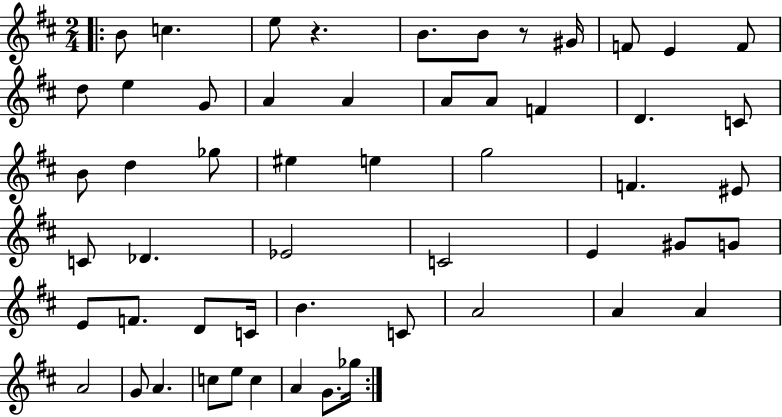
X:1
T:
M:2/4
L:1/8
K:D
|: B =c3 | e z3 | B3/2 B z ^G/2 | =F E2 =F |
d e2 G | A2 A2 | A A =F2 | D3 =C |
B d2 _g | ^e2 =e2 | g4 | =F3 ^E |
=C _D3 | _E4 | =C4 | E2 ^G =G |
E =F3/2 D =C/2 | B3 =C | A4 | A2 A2 |
A4 | G A3 | =c e =c2 | A2 G3/2 _g/2 :|